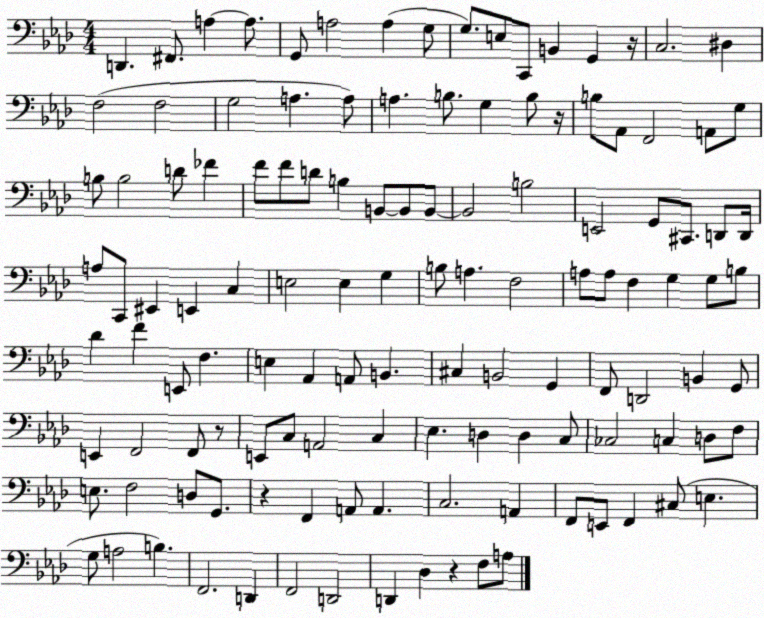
X:1
T:
M:4/4
L:1/8
K:Ab clef=bass
=D,,3 ^F,,3/2 =A,2- =A,3/2 | G,, =A,4 (=A,2 G, | G,3/2) =E, C,, =B,,2 G,,2 z/2 | C,6 ^D,2 |
(F,4 F,4 | G,4 =A,3 =A,) | =A,3 =B,3/2 G,2 =B, z/2 | =B, A,, F,,4 =A,, G, |
=B, =B,4 =D _F2 | F F =D =B,2 =B,,- =B,, =B,,- | =B,,4 =B,4 | =E,,4 G,, ^C,,3/2 =D,, =D,,/2 |
=A, C,, ^E,,2 =E,,2 C,2 | =E,4 =E,2 G,2 | =B, =A,3 F,4 | =A, =A, F,2 G,2 G, =B, |
D2 F2 =E,, F,3 | =E,2 A,,2 =A,, =B,,3 | ^C,2 =B,,4 G,,2 | F,, =D,,4 =B,,2 G,, |
=E,,2 F,,4 F,, z | =E,, C, =A,,4 C,2 | E,3 =D,2 =D,2 C, | _C,4 =C,2 =D, F, |
=E,3/2 F,4 =D, G,,3/2 | z2 F,,2 =A,, =A,,3 | C,6 =A,,2 | F,, =E,, F,,2 (^C, =E,3 |
G, =A,4 =B,3) | F,,6 =D,,2 | F,,4 =D,,4 | =D,,2 _D,2 z2 F, =A, |]